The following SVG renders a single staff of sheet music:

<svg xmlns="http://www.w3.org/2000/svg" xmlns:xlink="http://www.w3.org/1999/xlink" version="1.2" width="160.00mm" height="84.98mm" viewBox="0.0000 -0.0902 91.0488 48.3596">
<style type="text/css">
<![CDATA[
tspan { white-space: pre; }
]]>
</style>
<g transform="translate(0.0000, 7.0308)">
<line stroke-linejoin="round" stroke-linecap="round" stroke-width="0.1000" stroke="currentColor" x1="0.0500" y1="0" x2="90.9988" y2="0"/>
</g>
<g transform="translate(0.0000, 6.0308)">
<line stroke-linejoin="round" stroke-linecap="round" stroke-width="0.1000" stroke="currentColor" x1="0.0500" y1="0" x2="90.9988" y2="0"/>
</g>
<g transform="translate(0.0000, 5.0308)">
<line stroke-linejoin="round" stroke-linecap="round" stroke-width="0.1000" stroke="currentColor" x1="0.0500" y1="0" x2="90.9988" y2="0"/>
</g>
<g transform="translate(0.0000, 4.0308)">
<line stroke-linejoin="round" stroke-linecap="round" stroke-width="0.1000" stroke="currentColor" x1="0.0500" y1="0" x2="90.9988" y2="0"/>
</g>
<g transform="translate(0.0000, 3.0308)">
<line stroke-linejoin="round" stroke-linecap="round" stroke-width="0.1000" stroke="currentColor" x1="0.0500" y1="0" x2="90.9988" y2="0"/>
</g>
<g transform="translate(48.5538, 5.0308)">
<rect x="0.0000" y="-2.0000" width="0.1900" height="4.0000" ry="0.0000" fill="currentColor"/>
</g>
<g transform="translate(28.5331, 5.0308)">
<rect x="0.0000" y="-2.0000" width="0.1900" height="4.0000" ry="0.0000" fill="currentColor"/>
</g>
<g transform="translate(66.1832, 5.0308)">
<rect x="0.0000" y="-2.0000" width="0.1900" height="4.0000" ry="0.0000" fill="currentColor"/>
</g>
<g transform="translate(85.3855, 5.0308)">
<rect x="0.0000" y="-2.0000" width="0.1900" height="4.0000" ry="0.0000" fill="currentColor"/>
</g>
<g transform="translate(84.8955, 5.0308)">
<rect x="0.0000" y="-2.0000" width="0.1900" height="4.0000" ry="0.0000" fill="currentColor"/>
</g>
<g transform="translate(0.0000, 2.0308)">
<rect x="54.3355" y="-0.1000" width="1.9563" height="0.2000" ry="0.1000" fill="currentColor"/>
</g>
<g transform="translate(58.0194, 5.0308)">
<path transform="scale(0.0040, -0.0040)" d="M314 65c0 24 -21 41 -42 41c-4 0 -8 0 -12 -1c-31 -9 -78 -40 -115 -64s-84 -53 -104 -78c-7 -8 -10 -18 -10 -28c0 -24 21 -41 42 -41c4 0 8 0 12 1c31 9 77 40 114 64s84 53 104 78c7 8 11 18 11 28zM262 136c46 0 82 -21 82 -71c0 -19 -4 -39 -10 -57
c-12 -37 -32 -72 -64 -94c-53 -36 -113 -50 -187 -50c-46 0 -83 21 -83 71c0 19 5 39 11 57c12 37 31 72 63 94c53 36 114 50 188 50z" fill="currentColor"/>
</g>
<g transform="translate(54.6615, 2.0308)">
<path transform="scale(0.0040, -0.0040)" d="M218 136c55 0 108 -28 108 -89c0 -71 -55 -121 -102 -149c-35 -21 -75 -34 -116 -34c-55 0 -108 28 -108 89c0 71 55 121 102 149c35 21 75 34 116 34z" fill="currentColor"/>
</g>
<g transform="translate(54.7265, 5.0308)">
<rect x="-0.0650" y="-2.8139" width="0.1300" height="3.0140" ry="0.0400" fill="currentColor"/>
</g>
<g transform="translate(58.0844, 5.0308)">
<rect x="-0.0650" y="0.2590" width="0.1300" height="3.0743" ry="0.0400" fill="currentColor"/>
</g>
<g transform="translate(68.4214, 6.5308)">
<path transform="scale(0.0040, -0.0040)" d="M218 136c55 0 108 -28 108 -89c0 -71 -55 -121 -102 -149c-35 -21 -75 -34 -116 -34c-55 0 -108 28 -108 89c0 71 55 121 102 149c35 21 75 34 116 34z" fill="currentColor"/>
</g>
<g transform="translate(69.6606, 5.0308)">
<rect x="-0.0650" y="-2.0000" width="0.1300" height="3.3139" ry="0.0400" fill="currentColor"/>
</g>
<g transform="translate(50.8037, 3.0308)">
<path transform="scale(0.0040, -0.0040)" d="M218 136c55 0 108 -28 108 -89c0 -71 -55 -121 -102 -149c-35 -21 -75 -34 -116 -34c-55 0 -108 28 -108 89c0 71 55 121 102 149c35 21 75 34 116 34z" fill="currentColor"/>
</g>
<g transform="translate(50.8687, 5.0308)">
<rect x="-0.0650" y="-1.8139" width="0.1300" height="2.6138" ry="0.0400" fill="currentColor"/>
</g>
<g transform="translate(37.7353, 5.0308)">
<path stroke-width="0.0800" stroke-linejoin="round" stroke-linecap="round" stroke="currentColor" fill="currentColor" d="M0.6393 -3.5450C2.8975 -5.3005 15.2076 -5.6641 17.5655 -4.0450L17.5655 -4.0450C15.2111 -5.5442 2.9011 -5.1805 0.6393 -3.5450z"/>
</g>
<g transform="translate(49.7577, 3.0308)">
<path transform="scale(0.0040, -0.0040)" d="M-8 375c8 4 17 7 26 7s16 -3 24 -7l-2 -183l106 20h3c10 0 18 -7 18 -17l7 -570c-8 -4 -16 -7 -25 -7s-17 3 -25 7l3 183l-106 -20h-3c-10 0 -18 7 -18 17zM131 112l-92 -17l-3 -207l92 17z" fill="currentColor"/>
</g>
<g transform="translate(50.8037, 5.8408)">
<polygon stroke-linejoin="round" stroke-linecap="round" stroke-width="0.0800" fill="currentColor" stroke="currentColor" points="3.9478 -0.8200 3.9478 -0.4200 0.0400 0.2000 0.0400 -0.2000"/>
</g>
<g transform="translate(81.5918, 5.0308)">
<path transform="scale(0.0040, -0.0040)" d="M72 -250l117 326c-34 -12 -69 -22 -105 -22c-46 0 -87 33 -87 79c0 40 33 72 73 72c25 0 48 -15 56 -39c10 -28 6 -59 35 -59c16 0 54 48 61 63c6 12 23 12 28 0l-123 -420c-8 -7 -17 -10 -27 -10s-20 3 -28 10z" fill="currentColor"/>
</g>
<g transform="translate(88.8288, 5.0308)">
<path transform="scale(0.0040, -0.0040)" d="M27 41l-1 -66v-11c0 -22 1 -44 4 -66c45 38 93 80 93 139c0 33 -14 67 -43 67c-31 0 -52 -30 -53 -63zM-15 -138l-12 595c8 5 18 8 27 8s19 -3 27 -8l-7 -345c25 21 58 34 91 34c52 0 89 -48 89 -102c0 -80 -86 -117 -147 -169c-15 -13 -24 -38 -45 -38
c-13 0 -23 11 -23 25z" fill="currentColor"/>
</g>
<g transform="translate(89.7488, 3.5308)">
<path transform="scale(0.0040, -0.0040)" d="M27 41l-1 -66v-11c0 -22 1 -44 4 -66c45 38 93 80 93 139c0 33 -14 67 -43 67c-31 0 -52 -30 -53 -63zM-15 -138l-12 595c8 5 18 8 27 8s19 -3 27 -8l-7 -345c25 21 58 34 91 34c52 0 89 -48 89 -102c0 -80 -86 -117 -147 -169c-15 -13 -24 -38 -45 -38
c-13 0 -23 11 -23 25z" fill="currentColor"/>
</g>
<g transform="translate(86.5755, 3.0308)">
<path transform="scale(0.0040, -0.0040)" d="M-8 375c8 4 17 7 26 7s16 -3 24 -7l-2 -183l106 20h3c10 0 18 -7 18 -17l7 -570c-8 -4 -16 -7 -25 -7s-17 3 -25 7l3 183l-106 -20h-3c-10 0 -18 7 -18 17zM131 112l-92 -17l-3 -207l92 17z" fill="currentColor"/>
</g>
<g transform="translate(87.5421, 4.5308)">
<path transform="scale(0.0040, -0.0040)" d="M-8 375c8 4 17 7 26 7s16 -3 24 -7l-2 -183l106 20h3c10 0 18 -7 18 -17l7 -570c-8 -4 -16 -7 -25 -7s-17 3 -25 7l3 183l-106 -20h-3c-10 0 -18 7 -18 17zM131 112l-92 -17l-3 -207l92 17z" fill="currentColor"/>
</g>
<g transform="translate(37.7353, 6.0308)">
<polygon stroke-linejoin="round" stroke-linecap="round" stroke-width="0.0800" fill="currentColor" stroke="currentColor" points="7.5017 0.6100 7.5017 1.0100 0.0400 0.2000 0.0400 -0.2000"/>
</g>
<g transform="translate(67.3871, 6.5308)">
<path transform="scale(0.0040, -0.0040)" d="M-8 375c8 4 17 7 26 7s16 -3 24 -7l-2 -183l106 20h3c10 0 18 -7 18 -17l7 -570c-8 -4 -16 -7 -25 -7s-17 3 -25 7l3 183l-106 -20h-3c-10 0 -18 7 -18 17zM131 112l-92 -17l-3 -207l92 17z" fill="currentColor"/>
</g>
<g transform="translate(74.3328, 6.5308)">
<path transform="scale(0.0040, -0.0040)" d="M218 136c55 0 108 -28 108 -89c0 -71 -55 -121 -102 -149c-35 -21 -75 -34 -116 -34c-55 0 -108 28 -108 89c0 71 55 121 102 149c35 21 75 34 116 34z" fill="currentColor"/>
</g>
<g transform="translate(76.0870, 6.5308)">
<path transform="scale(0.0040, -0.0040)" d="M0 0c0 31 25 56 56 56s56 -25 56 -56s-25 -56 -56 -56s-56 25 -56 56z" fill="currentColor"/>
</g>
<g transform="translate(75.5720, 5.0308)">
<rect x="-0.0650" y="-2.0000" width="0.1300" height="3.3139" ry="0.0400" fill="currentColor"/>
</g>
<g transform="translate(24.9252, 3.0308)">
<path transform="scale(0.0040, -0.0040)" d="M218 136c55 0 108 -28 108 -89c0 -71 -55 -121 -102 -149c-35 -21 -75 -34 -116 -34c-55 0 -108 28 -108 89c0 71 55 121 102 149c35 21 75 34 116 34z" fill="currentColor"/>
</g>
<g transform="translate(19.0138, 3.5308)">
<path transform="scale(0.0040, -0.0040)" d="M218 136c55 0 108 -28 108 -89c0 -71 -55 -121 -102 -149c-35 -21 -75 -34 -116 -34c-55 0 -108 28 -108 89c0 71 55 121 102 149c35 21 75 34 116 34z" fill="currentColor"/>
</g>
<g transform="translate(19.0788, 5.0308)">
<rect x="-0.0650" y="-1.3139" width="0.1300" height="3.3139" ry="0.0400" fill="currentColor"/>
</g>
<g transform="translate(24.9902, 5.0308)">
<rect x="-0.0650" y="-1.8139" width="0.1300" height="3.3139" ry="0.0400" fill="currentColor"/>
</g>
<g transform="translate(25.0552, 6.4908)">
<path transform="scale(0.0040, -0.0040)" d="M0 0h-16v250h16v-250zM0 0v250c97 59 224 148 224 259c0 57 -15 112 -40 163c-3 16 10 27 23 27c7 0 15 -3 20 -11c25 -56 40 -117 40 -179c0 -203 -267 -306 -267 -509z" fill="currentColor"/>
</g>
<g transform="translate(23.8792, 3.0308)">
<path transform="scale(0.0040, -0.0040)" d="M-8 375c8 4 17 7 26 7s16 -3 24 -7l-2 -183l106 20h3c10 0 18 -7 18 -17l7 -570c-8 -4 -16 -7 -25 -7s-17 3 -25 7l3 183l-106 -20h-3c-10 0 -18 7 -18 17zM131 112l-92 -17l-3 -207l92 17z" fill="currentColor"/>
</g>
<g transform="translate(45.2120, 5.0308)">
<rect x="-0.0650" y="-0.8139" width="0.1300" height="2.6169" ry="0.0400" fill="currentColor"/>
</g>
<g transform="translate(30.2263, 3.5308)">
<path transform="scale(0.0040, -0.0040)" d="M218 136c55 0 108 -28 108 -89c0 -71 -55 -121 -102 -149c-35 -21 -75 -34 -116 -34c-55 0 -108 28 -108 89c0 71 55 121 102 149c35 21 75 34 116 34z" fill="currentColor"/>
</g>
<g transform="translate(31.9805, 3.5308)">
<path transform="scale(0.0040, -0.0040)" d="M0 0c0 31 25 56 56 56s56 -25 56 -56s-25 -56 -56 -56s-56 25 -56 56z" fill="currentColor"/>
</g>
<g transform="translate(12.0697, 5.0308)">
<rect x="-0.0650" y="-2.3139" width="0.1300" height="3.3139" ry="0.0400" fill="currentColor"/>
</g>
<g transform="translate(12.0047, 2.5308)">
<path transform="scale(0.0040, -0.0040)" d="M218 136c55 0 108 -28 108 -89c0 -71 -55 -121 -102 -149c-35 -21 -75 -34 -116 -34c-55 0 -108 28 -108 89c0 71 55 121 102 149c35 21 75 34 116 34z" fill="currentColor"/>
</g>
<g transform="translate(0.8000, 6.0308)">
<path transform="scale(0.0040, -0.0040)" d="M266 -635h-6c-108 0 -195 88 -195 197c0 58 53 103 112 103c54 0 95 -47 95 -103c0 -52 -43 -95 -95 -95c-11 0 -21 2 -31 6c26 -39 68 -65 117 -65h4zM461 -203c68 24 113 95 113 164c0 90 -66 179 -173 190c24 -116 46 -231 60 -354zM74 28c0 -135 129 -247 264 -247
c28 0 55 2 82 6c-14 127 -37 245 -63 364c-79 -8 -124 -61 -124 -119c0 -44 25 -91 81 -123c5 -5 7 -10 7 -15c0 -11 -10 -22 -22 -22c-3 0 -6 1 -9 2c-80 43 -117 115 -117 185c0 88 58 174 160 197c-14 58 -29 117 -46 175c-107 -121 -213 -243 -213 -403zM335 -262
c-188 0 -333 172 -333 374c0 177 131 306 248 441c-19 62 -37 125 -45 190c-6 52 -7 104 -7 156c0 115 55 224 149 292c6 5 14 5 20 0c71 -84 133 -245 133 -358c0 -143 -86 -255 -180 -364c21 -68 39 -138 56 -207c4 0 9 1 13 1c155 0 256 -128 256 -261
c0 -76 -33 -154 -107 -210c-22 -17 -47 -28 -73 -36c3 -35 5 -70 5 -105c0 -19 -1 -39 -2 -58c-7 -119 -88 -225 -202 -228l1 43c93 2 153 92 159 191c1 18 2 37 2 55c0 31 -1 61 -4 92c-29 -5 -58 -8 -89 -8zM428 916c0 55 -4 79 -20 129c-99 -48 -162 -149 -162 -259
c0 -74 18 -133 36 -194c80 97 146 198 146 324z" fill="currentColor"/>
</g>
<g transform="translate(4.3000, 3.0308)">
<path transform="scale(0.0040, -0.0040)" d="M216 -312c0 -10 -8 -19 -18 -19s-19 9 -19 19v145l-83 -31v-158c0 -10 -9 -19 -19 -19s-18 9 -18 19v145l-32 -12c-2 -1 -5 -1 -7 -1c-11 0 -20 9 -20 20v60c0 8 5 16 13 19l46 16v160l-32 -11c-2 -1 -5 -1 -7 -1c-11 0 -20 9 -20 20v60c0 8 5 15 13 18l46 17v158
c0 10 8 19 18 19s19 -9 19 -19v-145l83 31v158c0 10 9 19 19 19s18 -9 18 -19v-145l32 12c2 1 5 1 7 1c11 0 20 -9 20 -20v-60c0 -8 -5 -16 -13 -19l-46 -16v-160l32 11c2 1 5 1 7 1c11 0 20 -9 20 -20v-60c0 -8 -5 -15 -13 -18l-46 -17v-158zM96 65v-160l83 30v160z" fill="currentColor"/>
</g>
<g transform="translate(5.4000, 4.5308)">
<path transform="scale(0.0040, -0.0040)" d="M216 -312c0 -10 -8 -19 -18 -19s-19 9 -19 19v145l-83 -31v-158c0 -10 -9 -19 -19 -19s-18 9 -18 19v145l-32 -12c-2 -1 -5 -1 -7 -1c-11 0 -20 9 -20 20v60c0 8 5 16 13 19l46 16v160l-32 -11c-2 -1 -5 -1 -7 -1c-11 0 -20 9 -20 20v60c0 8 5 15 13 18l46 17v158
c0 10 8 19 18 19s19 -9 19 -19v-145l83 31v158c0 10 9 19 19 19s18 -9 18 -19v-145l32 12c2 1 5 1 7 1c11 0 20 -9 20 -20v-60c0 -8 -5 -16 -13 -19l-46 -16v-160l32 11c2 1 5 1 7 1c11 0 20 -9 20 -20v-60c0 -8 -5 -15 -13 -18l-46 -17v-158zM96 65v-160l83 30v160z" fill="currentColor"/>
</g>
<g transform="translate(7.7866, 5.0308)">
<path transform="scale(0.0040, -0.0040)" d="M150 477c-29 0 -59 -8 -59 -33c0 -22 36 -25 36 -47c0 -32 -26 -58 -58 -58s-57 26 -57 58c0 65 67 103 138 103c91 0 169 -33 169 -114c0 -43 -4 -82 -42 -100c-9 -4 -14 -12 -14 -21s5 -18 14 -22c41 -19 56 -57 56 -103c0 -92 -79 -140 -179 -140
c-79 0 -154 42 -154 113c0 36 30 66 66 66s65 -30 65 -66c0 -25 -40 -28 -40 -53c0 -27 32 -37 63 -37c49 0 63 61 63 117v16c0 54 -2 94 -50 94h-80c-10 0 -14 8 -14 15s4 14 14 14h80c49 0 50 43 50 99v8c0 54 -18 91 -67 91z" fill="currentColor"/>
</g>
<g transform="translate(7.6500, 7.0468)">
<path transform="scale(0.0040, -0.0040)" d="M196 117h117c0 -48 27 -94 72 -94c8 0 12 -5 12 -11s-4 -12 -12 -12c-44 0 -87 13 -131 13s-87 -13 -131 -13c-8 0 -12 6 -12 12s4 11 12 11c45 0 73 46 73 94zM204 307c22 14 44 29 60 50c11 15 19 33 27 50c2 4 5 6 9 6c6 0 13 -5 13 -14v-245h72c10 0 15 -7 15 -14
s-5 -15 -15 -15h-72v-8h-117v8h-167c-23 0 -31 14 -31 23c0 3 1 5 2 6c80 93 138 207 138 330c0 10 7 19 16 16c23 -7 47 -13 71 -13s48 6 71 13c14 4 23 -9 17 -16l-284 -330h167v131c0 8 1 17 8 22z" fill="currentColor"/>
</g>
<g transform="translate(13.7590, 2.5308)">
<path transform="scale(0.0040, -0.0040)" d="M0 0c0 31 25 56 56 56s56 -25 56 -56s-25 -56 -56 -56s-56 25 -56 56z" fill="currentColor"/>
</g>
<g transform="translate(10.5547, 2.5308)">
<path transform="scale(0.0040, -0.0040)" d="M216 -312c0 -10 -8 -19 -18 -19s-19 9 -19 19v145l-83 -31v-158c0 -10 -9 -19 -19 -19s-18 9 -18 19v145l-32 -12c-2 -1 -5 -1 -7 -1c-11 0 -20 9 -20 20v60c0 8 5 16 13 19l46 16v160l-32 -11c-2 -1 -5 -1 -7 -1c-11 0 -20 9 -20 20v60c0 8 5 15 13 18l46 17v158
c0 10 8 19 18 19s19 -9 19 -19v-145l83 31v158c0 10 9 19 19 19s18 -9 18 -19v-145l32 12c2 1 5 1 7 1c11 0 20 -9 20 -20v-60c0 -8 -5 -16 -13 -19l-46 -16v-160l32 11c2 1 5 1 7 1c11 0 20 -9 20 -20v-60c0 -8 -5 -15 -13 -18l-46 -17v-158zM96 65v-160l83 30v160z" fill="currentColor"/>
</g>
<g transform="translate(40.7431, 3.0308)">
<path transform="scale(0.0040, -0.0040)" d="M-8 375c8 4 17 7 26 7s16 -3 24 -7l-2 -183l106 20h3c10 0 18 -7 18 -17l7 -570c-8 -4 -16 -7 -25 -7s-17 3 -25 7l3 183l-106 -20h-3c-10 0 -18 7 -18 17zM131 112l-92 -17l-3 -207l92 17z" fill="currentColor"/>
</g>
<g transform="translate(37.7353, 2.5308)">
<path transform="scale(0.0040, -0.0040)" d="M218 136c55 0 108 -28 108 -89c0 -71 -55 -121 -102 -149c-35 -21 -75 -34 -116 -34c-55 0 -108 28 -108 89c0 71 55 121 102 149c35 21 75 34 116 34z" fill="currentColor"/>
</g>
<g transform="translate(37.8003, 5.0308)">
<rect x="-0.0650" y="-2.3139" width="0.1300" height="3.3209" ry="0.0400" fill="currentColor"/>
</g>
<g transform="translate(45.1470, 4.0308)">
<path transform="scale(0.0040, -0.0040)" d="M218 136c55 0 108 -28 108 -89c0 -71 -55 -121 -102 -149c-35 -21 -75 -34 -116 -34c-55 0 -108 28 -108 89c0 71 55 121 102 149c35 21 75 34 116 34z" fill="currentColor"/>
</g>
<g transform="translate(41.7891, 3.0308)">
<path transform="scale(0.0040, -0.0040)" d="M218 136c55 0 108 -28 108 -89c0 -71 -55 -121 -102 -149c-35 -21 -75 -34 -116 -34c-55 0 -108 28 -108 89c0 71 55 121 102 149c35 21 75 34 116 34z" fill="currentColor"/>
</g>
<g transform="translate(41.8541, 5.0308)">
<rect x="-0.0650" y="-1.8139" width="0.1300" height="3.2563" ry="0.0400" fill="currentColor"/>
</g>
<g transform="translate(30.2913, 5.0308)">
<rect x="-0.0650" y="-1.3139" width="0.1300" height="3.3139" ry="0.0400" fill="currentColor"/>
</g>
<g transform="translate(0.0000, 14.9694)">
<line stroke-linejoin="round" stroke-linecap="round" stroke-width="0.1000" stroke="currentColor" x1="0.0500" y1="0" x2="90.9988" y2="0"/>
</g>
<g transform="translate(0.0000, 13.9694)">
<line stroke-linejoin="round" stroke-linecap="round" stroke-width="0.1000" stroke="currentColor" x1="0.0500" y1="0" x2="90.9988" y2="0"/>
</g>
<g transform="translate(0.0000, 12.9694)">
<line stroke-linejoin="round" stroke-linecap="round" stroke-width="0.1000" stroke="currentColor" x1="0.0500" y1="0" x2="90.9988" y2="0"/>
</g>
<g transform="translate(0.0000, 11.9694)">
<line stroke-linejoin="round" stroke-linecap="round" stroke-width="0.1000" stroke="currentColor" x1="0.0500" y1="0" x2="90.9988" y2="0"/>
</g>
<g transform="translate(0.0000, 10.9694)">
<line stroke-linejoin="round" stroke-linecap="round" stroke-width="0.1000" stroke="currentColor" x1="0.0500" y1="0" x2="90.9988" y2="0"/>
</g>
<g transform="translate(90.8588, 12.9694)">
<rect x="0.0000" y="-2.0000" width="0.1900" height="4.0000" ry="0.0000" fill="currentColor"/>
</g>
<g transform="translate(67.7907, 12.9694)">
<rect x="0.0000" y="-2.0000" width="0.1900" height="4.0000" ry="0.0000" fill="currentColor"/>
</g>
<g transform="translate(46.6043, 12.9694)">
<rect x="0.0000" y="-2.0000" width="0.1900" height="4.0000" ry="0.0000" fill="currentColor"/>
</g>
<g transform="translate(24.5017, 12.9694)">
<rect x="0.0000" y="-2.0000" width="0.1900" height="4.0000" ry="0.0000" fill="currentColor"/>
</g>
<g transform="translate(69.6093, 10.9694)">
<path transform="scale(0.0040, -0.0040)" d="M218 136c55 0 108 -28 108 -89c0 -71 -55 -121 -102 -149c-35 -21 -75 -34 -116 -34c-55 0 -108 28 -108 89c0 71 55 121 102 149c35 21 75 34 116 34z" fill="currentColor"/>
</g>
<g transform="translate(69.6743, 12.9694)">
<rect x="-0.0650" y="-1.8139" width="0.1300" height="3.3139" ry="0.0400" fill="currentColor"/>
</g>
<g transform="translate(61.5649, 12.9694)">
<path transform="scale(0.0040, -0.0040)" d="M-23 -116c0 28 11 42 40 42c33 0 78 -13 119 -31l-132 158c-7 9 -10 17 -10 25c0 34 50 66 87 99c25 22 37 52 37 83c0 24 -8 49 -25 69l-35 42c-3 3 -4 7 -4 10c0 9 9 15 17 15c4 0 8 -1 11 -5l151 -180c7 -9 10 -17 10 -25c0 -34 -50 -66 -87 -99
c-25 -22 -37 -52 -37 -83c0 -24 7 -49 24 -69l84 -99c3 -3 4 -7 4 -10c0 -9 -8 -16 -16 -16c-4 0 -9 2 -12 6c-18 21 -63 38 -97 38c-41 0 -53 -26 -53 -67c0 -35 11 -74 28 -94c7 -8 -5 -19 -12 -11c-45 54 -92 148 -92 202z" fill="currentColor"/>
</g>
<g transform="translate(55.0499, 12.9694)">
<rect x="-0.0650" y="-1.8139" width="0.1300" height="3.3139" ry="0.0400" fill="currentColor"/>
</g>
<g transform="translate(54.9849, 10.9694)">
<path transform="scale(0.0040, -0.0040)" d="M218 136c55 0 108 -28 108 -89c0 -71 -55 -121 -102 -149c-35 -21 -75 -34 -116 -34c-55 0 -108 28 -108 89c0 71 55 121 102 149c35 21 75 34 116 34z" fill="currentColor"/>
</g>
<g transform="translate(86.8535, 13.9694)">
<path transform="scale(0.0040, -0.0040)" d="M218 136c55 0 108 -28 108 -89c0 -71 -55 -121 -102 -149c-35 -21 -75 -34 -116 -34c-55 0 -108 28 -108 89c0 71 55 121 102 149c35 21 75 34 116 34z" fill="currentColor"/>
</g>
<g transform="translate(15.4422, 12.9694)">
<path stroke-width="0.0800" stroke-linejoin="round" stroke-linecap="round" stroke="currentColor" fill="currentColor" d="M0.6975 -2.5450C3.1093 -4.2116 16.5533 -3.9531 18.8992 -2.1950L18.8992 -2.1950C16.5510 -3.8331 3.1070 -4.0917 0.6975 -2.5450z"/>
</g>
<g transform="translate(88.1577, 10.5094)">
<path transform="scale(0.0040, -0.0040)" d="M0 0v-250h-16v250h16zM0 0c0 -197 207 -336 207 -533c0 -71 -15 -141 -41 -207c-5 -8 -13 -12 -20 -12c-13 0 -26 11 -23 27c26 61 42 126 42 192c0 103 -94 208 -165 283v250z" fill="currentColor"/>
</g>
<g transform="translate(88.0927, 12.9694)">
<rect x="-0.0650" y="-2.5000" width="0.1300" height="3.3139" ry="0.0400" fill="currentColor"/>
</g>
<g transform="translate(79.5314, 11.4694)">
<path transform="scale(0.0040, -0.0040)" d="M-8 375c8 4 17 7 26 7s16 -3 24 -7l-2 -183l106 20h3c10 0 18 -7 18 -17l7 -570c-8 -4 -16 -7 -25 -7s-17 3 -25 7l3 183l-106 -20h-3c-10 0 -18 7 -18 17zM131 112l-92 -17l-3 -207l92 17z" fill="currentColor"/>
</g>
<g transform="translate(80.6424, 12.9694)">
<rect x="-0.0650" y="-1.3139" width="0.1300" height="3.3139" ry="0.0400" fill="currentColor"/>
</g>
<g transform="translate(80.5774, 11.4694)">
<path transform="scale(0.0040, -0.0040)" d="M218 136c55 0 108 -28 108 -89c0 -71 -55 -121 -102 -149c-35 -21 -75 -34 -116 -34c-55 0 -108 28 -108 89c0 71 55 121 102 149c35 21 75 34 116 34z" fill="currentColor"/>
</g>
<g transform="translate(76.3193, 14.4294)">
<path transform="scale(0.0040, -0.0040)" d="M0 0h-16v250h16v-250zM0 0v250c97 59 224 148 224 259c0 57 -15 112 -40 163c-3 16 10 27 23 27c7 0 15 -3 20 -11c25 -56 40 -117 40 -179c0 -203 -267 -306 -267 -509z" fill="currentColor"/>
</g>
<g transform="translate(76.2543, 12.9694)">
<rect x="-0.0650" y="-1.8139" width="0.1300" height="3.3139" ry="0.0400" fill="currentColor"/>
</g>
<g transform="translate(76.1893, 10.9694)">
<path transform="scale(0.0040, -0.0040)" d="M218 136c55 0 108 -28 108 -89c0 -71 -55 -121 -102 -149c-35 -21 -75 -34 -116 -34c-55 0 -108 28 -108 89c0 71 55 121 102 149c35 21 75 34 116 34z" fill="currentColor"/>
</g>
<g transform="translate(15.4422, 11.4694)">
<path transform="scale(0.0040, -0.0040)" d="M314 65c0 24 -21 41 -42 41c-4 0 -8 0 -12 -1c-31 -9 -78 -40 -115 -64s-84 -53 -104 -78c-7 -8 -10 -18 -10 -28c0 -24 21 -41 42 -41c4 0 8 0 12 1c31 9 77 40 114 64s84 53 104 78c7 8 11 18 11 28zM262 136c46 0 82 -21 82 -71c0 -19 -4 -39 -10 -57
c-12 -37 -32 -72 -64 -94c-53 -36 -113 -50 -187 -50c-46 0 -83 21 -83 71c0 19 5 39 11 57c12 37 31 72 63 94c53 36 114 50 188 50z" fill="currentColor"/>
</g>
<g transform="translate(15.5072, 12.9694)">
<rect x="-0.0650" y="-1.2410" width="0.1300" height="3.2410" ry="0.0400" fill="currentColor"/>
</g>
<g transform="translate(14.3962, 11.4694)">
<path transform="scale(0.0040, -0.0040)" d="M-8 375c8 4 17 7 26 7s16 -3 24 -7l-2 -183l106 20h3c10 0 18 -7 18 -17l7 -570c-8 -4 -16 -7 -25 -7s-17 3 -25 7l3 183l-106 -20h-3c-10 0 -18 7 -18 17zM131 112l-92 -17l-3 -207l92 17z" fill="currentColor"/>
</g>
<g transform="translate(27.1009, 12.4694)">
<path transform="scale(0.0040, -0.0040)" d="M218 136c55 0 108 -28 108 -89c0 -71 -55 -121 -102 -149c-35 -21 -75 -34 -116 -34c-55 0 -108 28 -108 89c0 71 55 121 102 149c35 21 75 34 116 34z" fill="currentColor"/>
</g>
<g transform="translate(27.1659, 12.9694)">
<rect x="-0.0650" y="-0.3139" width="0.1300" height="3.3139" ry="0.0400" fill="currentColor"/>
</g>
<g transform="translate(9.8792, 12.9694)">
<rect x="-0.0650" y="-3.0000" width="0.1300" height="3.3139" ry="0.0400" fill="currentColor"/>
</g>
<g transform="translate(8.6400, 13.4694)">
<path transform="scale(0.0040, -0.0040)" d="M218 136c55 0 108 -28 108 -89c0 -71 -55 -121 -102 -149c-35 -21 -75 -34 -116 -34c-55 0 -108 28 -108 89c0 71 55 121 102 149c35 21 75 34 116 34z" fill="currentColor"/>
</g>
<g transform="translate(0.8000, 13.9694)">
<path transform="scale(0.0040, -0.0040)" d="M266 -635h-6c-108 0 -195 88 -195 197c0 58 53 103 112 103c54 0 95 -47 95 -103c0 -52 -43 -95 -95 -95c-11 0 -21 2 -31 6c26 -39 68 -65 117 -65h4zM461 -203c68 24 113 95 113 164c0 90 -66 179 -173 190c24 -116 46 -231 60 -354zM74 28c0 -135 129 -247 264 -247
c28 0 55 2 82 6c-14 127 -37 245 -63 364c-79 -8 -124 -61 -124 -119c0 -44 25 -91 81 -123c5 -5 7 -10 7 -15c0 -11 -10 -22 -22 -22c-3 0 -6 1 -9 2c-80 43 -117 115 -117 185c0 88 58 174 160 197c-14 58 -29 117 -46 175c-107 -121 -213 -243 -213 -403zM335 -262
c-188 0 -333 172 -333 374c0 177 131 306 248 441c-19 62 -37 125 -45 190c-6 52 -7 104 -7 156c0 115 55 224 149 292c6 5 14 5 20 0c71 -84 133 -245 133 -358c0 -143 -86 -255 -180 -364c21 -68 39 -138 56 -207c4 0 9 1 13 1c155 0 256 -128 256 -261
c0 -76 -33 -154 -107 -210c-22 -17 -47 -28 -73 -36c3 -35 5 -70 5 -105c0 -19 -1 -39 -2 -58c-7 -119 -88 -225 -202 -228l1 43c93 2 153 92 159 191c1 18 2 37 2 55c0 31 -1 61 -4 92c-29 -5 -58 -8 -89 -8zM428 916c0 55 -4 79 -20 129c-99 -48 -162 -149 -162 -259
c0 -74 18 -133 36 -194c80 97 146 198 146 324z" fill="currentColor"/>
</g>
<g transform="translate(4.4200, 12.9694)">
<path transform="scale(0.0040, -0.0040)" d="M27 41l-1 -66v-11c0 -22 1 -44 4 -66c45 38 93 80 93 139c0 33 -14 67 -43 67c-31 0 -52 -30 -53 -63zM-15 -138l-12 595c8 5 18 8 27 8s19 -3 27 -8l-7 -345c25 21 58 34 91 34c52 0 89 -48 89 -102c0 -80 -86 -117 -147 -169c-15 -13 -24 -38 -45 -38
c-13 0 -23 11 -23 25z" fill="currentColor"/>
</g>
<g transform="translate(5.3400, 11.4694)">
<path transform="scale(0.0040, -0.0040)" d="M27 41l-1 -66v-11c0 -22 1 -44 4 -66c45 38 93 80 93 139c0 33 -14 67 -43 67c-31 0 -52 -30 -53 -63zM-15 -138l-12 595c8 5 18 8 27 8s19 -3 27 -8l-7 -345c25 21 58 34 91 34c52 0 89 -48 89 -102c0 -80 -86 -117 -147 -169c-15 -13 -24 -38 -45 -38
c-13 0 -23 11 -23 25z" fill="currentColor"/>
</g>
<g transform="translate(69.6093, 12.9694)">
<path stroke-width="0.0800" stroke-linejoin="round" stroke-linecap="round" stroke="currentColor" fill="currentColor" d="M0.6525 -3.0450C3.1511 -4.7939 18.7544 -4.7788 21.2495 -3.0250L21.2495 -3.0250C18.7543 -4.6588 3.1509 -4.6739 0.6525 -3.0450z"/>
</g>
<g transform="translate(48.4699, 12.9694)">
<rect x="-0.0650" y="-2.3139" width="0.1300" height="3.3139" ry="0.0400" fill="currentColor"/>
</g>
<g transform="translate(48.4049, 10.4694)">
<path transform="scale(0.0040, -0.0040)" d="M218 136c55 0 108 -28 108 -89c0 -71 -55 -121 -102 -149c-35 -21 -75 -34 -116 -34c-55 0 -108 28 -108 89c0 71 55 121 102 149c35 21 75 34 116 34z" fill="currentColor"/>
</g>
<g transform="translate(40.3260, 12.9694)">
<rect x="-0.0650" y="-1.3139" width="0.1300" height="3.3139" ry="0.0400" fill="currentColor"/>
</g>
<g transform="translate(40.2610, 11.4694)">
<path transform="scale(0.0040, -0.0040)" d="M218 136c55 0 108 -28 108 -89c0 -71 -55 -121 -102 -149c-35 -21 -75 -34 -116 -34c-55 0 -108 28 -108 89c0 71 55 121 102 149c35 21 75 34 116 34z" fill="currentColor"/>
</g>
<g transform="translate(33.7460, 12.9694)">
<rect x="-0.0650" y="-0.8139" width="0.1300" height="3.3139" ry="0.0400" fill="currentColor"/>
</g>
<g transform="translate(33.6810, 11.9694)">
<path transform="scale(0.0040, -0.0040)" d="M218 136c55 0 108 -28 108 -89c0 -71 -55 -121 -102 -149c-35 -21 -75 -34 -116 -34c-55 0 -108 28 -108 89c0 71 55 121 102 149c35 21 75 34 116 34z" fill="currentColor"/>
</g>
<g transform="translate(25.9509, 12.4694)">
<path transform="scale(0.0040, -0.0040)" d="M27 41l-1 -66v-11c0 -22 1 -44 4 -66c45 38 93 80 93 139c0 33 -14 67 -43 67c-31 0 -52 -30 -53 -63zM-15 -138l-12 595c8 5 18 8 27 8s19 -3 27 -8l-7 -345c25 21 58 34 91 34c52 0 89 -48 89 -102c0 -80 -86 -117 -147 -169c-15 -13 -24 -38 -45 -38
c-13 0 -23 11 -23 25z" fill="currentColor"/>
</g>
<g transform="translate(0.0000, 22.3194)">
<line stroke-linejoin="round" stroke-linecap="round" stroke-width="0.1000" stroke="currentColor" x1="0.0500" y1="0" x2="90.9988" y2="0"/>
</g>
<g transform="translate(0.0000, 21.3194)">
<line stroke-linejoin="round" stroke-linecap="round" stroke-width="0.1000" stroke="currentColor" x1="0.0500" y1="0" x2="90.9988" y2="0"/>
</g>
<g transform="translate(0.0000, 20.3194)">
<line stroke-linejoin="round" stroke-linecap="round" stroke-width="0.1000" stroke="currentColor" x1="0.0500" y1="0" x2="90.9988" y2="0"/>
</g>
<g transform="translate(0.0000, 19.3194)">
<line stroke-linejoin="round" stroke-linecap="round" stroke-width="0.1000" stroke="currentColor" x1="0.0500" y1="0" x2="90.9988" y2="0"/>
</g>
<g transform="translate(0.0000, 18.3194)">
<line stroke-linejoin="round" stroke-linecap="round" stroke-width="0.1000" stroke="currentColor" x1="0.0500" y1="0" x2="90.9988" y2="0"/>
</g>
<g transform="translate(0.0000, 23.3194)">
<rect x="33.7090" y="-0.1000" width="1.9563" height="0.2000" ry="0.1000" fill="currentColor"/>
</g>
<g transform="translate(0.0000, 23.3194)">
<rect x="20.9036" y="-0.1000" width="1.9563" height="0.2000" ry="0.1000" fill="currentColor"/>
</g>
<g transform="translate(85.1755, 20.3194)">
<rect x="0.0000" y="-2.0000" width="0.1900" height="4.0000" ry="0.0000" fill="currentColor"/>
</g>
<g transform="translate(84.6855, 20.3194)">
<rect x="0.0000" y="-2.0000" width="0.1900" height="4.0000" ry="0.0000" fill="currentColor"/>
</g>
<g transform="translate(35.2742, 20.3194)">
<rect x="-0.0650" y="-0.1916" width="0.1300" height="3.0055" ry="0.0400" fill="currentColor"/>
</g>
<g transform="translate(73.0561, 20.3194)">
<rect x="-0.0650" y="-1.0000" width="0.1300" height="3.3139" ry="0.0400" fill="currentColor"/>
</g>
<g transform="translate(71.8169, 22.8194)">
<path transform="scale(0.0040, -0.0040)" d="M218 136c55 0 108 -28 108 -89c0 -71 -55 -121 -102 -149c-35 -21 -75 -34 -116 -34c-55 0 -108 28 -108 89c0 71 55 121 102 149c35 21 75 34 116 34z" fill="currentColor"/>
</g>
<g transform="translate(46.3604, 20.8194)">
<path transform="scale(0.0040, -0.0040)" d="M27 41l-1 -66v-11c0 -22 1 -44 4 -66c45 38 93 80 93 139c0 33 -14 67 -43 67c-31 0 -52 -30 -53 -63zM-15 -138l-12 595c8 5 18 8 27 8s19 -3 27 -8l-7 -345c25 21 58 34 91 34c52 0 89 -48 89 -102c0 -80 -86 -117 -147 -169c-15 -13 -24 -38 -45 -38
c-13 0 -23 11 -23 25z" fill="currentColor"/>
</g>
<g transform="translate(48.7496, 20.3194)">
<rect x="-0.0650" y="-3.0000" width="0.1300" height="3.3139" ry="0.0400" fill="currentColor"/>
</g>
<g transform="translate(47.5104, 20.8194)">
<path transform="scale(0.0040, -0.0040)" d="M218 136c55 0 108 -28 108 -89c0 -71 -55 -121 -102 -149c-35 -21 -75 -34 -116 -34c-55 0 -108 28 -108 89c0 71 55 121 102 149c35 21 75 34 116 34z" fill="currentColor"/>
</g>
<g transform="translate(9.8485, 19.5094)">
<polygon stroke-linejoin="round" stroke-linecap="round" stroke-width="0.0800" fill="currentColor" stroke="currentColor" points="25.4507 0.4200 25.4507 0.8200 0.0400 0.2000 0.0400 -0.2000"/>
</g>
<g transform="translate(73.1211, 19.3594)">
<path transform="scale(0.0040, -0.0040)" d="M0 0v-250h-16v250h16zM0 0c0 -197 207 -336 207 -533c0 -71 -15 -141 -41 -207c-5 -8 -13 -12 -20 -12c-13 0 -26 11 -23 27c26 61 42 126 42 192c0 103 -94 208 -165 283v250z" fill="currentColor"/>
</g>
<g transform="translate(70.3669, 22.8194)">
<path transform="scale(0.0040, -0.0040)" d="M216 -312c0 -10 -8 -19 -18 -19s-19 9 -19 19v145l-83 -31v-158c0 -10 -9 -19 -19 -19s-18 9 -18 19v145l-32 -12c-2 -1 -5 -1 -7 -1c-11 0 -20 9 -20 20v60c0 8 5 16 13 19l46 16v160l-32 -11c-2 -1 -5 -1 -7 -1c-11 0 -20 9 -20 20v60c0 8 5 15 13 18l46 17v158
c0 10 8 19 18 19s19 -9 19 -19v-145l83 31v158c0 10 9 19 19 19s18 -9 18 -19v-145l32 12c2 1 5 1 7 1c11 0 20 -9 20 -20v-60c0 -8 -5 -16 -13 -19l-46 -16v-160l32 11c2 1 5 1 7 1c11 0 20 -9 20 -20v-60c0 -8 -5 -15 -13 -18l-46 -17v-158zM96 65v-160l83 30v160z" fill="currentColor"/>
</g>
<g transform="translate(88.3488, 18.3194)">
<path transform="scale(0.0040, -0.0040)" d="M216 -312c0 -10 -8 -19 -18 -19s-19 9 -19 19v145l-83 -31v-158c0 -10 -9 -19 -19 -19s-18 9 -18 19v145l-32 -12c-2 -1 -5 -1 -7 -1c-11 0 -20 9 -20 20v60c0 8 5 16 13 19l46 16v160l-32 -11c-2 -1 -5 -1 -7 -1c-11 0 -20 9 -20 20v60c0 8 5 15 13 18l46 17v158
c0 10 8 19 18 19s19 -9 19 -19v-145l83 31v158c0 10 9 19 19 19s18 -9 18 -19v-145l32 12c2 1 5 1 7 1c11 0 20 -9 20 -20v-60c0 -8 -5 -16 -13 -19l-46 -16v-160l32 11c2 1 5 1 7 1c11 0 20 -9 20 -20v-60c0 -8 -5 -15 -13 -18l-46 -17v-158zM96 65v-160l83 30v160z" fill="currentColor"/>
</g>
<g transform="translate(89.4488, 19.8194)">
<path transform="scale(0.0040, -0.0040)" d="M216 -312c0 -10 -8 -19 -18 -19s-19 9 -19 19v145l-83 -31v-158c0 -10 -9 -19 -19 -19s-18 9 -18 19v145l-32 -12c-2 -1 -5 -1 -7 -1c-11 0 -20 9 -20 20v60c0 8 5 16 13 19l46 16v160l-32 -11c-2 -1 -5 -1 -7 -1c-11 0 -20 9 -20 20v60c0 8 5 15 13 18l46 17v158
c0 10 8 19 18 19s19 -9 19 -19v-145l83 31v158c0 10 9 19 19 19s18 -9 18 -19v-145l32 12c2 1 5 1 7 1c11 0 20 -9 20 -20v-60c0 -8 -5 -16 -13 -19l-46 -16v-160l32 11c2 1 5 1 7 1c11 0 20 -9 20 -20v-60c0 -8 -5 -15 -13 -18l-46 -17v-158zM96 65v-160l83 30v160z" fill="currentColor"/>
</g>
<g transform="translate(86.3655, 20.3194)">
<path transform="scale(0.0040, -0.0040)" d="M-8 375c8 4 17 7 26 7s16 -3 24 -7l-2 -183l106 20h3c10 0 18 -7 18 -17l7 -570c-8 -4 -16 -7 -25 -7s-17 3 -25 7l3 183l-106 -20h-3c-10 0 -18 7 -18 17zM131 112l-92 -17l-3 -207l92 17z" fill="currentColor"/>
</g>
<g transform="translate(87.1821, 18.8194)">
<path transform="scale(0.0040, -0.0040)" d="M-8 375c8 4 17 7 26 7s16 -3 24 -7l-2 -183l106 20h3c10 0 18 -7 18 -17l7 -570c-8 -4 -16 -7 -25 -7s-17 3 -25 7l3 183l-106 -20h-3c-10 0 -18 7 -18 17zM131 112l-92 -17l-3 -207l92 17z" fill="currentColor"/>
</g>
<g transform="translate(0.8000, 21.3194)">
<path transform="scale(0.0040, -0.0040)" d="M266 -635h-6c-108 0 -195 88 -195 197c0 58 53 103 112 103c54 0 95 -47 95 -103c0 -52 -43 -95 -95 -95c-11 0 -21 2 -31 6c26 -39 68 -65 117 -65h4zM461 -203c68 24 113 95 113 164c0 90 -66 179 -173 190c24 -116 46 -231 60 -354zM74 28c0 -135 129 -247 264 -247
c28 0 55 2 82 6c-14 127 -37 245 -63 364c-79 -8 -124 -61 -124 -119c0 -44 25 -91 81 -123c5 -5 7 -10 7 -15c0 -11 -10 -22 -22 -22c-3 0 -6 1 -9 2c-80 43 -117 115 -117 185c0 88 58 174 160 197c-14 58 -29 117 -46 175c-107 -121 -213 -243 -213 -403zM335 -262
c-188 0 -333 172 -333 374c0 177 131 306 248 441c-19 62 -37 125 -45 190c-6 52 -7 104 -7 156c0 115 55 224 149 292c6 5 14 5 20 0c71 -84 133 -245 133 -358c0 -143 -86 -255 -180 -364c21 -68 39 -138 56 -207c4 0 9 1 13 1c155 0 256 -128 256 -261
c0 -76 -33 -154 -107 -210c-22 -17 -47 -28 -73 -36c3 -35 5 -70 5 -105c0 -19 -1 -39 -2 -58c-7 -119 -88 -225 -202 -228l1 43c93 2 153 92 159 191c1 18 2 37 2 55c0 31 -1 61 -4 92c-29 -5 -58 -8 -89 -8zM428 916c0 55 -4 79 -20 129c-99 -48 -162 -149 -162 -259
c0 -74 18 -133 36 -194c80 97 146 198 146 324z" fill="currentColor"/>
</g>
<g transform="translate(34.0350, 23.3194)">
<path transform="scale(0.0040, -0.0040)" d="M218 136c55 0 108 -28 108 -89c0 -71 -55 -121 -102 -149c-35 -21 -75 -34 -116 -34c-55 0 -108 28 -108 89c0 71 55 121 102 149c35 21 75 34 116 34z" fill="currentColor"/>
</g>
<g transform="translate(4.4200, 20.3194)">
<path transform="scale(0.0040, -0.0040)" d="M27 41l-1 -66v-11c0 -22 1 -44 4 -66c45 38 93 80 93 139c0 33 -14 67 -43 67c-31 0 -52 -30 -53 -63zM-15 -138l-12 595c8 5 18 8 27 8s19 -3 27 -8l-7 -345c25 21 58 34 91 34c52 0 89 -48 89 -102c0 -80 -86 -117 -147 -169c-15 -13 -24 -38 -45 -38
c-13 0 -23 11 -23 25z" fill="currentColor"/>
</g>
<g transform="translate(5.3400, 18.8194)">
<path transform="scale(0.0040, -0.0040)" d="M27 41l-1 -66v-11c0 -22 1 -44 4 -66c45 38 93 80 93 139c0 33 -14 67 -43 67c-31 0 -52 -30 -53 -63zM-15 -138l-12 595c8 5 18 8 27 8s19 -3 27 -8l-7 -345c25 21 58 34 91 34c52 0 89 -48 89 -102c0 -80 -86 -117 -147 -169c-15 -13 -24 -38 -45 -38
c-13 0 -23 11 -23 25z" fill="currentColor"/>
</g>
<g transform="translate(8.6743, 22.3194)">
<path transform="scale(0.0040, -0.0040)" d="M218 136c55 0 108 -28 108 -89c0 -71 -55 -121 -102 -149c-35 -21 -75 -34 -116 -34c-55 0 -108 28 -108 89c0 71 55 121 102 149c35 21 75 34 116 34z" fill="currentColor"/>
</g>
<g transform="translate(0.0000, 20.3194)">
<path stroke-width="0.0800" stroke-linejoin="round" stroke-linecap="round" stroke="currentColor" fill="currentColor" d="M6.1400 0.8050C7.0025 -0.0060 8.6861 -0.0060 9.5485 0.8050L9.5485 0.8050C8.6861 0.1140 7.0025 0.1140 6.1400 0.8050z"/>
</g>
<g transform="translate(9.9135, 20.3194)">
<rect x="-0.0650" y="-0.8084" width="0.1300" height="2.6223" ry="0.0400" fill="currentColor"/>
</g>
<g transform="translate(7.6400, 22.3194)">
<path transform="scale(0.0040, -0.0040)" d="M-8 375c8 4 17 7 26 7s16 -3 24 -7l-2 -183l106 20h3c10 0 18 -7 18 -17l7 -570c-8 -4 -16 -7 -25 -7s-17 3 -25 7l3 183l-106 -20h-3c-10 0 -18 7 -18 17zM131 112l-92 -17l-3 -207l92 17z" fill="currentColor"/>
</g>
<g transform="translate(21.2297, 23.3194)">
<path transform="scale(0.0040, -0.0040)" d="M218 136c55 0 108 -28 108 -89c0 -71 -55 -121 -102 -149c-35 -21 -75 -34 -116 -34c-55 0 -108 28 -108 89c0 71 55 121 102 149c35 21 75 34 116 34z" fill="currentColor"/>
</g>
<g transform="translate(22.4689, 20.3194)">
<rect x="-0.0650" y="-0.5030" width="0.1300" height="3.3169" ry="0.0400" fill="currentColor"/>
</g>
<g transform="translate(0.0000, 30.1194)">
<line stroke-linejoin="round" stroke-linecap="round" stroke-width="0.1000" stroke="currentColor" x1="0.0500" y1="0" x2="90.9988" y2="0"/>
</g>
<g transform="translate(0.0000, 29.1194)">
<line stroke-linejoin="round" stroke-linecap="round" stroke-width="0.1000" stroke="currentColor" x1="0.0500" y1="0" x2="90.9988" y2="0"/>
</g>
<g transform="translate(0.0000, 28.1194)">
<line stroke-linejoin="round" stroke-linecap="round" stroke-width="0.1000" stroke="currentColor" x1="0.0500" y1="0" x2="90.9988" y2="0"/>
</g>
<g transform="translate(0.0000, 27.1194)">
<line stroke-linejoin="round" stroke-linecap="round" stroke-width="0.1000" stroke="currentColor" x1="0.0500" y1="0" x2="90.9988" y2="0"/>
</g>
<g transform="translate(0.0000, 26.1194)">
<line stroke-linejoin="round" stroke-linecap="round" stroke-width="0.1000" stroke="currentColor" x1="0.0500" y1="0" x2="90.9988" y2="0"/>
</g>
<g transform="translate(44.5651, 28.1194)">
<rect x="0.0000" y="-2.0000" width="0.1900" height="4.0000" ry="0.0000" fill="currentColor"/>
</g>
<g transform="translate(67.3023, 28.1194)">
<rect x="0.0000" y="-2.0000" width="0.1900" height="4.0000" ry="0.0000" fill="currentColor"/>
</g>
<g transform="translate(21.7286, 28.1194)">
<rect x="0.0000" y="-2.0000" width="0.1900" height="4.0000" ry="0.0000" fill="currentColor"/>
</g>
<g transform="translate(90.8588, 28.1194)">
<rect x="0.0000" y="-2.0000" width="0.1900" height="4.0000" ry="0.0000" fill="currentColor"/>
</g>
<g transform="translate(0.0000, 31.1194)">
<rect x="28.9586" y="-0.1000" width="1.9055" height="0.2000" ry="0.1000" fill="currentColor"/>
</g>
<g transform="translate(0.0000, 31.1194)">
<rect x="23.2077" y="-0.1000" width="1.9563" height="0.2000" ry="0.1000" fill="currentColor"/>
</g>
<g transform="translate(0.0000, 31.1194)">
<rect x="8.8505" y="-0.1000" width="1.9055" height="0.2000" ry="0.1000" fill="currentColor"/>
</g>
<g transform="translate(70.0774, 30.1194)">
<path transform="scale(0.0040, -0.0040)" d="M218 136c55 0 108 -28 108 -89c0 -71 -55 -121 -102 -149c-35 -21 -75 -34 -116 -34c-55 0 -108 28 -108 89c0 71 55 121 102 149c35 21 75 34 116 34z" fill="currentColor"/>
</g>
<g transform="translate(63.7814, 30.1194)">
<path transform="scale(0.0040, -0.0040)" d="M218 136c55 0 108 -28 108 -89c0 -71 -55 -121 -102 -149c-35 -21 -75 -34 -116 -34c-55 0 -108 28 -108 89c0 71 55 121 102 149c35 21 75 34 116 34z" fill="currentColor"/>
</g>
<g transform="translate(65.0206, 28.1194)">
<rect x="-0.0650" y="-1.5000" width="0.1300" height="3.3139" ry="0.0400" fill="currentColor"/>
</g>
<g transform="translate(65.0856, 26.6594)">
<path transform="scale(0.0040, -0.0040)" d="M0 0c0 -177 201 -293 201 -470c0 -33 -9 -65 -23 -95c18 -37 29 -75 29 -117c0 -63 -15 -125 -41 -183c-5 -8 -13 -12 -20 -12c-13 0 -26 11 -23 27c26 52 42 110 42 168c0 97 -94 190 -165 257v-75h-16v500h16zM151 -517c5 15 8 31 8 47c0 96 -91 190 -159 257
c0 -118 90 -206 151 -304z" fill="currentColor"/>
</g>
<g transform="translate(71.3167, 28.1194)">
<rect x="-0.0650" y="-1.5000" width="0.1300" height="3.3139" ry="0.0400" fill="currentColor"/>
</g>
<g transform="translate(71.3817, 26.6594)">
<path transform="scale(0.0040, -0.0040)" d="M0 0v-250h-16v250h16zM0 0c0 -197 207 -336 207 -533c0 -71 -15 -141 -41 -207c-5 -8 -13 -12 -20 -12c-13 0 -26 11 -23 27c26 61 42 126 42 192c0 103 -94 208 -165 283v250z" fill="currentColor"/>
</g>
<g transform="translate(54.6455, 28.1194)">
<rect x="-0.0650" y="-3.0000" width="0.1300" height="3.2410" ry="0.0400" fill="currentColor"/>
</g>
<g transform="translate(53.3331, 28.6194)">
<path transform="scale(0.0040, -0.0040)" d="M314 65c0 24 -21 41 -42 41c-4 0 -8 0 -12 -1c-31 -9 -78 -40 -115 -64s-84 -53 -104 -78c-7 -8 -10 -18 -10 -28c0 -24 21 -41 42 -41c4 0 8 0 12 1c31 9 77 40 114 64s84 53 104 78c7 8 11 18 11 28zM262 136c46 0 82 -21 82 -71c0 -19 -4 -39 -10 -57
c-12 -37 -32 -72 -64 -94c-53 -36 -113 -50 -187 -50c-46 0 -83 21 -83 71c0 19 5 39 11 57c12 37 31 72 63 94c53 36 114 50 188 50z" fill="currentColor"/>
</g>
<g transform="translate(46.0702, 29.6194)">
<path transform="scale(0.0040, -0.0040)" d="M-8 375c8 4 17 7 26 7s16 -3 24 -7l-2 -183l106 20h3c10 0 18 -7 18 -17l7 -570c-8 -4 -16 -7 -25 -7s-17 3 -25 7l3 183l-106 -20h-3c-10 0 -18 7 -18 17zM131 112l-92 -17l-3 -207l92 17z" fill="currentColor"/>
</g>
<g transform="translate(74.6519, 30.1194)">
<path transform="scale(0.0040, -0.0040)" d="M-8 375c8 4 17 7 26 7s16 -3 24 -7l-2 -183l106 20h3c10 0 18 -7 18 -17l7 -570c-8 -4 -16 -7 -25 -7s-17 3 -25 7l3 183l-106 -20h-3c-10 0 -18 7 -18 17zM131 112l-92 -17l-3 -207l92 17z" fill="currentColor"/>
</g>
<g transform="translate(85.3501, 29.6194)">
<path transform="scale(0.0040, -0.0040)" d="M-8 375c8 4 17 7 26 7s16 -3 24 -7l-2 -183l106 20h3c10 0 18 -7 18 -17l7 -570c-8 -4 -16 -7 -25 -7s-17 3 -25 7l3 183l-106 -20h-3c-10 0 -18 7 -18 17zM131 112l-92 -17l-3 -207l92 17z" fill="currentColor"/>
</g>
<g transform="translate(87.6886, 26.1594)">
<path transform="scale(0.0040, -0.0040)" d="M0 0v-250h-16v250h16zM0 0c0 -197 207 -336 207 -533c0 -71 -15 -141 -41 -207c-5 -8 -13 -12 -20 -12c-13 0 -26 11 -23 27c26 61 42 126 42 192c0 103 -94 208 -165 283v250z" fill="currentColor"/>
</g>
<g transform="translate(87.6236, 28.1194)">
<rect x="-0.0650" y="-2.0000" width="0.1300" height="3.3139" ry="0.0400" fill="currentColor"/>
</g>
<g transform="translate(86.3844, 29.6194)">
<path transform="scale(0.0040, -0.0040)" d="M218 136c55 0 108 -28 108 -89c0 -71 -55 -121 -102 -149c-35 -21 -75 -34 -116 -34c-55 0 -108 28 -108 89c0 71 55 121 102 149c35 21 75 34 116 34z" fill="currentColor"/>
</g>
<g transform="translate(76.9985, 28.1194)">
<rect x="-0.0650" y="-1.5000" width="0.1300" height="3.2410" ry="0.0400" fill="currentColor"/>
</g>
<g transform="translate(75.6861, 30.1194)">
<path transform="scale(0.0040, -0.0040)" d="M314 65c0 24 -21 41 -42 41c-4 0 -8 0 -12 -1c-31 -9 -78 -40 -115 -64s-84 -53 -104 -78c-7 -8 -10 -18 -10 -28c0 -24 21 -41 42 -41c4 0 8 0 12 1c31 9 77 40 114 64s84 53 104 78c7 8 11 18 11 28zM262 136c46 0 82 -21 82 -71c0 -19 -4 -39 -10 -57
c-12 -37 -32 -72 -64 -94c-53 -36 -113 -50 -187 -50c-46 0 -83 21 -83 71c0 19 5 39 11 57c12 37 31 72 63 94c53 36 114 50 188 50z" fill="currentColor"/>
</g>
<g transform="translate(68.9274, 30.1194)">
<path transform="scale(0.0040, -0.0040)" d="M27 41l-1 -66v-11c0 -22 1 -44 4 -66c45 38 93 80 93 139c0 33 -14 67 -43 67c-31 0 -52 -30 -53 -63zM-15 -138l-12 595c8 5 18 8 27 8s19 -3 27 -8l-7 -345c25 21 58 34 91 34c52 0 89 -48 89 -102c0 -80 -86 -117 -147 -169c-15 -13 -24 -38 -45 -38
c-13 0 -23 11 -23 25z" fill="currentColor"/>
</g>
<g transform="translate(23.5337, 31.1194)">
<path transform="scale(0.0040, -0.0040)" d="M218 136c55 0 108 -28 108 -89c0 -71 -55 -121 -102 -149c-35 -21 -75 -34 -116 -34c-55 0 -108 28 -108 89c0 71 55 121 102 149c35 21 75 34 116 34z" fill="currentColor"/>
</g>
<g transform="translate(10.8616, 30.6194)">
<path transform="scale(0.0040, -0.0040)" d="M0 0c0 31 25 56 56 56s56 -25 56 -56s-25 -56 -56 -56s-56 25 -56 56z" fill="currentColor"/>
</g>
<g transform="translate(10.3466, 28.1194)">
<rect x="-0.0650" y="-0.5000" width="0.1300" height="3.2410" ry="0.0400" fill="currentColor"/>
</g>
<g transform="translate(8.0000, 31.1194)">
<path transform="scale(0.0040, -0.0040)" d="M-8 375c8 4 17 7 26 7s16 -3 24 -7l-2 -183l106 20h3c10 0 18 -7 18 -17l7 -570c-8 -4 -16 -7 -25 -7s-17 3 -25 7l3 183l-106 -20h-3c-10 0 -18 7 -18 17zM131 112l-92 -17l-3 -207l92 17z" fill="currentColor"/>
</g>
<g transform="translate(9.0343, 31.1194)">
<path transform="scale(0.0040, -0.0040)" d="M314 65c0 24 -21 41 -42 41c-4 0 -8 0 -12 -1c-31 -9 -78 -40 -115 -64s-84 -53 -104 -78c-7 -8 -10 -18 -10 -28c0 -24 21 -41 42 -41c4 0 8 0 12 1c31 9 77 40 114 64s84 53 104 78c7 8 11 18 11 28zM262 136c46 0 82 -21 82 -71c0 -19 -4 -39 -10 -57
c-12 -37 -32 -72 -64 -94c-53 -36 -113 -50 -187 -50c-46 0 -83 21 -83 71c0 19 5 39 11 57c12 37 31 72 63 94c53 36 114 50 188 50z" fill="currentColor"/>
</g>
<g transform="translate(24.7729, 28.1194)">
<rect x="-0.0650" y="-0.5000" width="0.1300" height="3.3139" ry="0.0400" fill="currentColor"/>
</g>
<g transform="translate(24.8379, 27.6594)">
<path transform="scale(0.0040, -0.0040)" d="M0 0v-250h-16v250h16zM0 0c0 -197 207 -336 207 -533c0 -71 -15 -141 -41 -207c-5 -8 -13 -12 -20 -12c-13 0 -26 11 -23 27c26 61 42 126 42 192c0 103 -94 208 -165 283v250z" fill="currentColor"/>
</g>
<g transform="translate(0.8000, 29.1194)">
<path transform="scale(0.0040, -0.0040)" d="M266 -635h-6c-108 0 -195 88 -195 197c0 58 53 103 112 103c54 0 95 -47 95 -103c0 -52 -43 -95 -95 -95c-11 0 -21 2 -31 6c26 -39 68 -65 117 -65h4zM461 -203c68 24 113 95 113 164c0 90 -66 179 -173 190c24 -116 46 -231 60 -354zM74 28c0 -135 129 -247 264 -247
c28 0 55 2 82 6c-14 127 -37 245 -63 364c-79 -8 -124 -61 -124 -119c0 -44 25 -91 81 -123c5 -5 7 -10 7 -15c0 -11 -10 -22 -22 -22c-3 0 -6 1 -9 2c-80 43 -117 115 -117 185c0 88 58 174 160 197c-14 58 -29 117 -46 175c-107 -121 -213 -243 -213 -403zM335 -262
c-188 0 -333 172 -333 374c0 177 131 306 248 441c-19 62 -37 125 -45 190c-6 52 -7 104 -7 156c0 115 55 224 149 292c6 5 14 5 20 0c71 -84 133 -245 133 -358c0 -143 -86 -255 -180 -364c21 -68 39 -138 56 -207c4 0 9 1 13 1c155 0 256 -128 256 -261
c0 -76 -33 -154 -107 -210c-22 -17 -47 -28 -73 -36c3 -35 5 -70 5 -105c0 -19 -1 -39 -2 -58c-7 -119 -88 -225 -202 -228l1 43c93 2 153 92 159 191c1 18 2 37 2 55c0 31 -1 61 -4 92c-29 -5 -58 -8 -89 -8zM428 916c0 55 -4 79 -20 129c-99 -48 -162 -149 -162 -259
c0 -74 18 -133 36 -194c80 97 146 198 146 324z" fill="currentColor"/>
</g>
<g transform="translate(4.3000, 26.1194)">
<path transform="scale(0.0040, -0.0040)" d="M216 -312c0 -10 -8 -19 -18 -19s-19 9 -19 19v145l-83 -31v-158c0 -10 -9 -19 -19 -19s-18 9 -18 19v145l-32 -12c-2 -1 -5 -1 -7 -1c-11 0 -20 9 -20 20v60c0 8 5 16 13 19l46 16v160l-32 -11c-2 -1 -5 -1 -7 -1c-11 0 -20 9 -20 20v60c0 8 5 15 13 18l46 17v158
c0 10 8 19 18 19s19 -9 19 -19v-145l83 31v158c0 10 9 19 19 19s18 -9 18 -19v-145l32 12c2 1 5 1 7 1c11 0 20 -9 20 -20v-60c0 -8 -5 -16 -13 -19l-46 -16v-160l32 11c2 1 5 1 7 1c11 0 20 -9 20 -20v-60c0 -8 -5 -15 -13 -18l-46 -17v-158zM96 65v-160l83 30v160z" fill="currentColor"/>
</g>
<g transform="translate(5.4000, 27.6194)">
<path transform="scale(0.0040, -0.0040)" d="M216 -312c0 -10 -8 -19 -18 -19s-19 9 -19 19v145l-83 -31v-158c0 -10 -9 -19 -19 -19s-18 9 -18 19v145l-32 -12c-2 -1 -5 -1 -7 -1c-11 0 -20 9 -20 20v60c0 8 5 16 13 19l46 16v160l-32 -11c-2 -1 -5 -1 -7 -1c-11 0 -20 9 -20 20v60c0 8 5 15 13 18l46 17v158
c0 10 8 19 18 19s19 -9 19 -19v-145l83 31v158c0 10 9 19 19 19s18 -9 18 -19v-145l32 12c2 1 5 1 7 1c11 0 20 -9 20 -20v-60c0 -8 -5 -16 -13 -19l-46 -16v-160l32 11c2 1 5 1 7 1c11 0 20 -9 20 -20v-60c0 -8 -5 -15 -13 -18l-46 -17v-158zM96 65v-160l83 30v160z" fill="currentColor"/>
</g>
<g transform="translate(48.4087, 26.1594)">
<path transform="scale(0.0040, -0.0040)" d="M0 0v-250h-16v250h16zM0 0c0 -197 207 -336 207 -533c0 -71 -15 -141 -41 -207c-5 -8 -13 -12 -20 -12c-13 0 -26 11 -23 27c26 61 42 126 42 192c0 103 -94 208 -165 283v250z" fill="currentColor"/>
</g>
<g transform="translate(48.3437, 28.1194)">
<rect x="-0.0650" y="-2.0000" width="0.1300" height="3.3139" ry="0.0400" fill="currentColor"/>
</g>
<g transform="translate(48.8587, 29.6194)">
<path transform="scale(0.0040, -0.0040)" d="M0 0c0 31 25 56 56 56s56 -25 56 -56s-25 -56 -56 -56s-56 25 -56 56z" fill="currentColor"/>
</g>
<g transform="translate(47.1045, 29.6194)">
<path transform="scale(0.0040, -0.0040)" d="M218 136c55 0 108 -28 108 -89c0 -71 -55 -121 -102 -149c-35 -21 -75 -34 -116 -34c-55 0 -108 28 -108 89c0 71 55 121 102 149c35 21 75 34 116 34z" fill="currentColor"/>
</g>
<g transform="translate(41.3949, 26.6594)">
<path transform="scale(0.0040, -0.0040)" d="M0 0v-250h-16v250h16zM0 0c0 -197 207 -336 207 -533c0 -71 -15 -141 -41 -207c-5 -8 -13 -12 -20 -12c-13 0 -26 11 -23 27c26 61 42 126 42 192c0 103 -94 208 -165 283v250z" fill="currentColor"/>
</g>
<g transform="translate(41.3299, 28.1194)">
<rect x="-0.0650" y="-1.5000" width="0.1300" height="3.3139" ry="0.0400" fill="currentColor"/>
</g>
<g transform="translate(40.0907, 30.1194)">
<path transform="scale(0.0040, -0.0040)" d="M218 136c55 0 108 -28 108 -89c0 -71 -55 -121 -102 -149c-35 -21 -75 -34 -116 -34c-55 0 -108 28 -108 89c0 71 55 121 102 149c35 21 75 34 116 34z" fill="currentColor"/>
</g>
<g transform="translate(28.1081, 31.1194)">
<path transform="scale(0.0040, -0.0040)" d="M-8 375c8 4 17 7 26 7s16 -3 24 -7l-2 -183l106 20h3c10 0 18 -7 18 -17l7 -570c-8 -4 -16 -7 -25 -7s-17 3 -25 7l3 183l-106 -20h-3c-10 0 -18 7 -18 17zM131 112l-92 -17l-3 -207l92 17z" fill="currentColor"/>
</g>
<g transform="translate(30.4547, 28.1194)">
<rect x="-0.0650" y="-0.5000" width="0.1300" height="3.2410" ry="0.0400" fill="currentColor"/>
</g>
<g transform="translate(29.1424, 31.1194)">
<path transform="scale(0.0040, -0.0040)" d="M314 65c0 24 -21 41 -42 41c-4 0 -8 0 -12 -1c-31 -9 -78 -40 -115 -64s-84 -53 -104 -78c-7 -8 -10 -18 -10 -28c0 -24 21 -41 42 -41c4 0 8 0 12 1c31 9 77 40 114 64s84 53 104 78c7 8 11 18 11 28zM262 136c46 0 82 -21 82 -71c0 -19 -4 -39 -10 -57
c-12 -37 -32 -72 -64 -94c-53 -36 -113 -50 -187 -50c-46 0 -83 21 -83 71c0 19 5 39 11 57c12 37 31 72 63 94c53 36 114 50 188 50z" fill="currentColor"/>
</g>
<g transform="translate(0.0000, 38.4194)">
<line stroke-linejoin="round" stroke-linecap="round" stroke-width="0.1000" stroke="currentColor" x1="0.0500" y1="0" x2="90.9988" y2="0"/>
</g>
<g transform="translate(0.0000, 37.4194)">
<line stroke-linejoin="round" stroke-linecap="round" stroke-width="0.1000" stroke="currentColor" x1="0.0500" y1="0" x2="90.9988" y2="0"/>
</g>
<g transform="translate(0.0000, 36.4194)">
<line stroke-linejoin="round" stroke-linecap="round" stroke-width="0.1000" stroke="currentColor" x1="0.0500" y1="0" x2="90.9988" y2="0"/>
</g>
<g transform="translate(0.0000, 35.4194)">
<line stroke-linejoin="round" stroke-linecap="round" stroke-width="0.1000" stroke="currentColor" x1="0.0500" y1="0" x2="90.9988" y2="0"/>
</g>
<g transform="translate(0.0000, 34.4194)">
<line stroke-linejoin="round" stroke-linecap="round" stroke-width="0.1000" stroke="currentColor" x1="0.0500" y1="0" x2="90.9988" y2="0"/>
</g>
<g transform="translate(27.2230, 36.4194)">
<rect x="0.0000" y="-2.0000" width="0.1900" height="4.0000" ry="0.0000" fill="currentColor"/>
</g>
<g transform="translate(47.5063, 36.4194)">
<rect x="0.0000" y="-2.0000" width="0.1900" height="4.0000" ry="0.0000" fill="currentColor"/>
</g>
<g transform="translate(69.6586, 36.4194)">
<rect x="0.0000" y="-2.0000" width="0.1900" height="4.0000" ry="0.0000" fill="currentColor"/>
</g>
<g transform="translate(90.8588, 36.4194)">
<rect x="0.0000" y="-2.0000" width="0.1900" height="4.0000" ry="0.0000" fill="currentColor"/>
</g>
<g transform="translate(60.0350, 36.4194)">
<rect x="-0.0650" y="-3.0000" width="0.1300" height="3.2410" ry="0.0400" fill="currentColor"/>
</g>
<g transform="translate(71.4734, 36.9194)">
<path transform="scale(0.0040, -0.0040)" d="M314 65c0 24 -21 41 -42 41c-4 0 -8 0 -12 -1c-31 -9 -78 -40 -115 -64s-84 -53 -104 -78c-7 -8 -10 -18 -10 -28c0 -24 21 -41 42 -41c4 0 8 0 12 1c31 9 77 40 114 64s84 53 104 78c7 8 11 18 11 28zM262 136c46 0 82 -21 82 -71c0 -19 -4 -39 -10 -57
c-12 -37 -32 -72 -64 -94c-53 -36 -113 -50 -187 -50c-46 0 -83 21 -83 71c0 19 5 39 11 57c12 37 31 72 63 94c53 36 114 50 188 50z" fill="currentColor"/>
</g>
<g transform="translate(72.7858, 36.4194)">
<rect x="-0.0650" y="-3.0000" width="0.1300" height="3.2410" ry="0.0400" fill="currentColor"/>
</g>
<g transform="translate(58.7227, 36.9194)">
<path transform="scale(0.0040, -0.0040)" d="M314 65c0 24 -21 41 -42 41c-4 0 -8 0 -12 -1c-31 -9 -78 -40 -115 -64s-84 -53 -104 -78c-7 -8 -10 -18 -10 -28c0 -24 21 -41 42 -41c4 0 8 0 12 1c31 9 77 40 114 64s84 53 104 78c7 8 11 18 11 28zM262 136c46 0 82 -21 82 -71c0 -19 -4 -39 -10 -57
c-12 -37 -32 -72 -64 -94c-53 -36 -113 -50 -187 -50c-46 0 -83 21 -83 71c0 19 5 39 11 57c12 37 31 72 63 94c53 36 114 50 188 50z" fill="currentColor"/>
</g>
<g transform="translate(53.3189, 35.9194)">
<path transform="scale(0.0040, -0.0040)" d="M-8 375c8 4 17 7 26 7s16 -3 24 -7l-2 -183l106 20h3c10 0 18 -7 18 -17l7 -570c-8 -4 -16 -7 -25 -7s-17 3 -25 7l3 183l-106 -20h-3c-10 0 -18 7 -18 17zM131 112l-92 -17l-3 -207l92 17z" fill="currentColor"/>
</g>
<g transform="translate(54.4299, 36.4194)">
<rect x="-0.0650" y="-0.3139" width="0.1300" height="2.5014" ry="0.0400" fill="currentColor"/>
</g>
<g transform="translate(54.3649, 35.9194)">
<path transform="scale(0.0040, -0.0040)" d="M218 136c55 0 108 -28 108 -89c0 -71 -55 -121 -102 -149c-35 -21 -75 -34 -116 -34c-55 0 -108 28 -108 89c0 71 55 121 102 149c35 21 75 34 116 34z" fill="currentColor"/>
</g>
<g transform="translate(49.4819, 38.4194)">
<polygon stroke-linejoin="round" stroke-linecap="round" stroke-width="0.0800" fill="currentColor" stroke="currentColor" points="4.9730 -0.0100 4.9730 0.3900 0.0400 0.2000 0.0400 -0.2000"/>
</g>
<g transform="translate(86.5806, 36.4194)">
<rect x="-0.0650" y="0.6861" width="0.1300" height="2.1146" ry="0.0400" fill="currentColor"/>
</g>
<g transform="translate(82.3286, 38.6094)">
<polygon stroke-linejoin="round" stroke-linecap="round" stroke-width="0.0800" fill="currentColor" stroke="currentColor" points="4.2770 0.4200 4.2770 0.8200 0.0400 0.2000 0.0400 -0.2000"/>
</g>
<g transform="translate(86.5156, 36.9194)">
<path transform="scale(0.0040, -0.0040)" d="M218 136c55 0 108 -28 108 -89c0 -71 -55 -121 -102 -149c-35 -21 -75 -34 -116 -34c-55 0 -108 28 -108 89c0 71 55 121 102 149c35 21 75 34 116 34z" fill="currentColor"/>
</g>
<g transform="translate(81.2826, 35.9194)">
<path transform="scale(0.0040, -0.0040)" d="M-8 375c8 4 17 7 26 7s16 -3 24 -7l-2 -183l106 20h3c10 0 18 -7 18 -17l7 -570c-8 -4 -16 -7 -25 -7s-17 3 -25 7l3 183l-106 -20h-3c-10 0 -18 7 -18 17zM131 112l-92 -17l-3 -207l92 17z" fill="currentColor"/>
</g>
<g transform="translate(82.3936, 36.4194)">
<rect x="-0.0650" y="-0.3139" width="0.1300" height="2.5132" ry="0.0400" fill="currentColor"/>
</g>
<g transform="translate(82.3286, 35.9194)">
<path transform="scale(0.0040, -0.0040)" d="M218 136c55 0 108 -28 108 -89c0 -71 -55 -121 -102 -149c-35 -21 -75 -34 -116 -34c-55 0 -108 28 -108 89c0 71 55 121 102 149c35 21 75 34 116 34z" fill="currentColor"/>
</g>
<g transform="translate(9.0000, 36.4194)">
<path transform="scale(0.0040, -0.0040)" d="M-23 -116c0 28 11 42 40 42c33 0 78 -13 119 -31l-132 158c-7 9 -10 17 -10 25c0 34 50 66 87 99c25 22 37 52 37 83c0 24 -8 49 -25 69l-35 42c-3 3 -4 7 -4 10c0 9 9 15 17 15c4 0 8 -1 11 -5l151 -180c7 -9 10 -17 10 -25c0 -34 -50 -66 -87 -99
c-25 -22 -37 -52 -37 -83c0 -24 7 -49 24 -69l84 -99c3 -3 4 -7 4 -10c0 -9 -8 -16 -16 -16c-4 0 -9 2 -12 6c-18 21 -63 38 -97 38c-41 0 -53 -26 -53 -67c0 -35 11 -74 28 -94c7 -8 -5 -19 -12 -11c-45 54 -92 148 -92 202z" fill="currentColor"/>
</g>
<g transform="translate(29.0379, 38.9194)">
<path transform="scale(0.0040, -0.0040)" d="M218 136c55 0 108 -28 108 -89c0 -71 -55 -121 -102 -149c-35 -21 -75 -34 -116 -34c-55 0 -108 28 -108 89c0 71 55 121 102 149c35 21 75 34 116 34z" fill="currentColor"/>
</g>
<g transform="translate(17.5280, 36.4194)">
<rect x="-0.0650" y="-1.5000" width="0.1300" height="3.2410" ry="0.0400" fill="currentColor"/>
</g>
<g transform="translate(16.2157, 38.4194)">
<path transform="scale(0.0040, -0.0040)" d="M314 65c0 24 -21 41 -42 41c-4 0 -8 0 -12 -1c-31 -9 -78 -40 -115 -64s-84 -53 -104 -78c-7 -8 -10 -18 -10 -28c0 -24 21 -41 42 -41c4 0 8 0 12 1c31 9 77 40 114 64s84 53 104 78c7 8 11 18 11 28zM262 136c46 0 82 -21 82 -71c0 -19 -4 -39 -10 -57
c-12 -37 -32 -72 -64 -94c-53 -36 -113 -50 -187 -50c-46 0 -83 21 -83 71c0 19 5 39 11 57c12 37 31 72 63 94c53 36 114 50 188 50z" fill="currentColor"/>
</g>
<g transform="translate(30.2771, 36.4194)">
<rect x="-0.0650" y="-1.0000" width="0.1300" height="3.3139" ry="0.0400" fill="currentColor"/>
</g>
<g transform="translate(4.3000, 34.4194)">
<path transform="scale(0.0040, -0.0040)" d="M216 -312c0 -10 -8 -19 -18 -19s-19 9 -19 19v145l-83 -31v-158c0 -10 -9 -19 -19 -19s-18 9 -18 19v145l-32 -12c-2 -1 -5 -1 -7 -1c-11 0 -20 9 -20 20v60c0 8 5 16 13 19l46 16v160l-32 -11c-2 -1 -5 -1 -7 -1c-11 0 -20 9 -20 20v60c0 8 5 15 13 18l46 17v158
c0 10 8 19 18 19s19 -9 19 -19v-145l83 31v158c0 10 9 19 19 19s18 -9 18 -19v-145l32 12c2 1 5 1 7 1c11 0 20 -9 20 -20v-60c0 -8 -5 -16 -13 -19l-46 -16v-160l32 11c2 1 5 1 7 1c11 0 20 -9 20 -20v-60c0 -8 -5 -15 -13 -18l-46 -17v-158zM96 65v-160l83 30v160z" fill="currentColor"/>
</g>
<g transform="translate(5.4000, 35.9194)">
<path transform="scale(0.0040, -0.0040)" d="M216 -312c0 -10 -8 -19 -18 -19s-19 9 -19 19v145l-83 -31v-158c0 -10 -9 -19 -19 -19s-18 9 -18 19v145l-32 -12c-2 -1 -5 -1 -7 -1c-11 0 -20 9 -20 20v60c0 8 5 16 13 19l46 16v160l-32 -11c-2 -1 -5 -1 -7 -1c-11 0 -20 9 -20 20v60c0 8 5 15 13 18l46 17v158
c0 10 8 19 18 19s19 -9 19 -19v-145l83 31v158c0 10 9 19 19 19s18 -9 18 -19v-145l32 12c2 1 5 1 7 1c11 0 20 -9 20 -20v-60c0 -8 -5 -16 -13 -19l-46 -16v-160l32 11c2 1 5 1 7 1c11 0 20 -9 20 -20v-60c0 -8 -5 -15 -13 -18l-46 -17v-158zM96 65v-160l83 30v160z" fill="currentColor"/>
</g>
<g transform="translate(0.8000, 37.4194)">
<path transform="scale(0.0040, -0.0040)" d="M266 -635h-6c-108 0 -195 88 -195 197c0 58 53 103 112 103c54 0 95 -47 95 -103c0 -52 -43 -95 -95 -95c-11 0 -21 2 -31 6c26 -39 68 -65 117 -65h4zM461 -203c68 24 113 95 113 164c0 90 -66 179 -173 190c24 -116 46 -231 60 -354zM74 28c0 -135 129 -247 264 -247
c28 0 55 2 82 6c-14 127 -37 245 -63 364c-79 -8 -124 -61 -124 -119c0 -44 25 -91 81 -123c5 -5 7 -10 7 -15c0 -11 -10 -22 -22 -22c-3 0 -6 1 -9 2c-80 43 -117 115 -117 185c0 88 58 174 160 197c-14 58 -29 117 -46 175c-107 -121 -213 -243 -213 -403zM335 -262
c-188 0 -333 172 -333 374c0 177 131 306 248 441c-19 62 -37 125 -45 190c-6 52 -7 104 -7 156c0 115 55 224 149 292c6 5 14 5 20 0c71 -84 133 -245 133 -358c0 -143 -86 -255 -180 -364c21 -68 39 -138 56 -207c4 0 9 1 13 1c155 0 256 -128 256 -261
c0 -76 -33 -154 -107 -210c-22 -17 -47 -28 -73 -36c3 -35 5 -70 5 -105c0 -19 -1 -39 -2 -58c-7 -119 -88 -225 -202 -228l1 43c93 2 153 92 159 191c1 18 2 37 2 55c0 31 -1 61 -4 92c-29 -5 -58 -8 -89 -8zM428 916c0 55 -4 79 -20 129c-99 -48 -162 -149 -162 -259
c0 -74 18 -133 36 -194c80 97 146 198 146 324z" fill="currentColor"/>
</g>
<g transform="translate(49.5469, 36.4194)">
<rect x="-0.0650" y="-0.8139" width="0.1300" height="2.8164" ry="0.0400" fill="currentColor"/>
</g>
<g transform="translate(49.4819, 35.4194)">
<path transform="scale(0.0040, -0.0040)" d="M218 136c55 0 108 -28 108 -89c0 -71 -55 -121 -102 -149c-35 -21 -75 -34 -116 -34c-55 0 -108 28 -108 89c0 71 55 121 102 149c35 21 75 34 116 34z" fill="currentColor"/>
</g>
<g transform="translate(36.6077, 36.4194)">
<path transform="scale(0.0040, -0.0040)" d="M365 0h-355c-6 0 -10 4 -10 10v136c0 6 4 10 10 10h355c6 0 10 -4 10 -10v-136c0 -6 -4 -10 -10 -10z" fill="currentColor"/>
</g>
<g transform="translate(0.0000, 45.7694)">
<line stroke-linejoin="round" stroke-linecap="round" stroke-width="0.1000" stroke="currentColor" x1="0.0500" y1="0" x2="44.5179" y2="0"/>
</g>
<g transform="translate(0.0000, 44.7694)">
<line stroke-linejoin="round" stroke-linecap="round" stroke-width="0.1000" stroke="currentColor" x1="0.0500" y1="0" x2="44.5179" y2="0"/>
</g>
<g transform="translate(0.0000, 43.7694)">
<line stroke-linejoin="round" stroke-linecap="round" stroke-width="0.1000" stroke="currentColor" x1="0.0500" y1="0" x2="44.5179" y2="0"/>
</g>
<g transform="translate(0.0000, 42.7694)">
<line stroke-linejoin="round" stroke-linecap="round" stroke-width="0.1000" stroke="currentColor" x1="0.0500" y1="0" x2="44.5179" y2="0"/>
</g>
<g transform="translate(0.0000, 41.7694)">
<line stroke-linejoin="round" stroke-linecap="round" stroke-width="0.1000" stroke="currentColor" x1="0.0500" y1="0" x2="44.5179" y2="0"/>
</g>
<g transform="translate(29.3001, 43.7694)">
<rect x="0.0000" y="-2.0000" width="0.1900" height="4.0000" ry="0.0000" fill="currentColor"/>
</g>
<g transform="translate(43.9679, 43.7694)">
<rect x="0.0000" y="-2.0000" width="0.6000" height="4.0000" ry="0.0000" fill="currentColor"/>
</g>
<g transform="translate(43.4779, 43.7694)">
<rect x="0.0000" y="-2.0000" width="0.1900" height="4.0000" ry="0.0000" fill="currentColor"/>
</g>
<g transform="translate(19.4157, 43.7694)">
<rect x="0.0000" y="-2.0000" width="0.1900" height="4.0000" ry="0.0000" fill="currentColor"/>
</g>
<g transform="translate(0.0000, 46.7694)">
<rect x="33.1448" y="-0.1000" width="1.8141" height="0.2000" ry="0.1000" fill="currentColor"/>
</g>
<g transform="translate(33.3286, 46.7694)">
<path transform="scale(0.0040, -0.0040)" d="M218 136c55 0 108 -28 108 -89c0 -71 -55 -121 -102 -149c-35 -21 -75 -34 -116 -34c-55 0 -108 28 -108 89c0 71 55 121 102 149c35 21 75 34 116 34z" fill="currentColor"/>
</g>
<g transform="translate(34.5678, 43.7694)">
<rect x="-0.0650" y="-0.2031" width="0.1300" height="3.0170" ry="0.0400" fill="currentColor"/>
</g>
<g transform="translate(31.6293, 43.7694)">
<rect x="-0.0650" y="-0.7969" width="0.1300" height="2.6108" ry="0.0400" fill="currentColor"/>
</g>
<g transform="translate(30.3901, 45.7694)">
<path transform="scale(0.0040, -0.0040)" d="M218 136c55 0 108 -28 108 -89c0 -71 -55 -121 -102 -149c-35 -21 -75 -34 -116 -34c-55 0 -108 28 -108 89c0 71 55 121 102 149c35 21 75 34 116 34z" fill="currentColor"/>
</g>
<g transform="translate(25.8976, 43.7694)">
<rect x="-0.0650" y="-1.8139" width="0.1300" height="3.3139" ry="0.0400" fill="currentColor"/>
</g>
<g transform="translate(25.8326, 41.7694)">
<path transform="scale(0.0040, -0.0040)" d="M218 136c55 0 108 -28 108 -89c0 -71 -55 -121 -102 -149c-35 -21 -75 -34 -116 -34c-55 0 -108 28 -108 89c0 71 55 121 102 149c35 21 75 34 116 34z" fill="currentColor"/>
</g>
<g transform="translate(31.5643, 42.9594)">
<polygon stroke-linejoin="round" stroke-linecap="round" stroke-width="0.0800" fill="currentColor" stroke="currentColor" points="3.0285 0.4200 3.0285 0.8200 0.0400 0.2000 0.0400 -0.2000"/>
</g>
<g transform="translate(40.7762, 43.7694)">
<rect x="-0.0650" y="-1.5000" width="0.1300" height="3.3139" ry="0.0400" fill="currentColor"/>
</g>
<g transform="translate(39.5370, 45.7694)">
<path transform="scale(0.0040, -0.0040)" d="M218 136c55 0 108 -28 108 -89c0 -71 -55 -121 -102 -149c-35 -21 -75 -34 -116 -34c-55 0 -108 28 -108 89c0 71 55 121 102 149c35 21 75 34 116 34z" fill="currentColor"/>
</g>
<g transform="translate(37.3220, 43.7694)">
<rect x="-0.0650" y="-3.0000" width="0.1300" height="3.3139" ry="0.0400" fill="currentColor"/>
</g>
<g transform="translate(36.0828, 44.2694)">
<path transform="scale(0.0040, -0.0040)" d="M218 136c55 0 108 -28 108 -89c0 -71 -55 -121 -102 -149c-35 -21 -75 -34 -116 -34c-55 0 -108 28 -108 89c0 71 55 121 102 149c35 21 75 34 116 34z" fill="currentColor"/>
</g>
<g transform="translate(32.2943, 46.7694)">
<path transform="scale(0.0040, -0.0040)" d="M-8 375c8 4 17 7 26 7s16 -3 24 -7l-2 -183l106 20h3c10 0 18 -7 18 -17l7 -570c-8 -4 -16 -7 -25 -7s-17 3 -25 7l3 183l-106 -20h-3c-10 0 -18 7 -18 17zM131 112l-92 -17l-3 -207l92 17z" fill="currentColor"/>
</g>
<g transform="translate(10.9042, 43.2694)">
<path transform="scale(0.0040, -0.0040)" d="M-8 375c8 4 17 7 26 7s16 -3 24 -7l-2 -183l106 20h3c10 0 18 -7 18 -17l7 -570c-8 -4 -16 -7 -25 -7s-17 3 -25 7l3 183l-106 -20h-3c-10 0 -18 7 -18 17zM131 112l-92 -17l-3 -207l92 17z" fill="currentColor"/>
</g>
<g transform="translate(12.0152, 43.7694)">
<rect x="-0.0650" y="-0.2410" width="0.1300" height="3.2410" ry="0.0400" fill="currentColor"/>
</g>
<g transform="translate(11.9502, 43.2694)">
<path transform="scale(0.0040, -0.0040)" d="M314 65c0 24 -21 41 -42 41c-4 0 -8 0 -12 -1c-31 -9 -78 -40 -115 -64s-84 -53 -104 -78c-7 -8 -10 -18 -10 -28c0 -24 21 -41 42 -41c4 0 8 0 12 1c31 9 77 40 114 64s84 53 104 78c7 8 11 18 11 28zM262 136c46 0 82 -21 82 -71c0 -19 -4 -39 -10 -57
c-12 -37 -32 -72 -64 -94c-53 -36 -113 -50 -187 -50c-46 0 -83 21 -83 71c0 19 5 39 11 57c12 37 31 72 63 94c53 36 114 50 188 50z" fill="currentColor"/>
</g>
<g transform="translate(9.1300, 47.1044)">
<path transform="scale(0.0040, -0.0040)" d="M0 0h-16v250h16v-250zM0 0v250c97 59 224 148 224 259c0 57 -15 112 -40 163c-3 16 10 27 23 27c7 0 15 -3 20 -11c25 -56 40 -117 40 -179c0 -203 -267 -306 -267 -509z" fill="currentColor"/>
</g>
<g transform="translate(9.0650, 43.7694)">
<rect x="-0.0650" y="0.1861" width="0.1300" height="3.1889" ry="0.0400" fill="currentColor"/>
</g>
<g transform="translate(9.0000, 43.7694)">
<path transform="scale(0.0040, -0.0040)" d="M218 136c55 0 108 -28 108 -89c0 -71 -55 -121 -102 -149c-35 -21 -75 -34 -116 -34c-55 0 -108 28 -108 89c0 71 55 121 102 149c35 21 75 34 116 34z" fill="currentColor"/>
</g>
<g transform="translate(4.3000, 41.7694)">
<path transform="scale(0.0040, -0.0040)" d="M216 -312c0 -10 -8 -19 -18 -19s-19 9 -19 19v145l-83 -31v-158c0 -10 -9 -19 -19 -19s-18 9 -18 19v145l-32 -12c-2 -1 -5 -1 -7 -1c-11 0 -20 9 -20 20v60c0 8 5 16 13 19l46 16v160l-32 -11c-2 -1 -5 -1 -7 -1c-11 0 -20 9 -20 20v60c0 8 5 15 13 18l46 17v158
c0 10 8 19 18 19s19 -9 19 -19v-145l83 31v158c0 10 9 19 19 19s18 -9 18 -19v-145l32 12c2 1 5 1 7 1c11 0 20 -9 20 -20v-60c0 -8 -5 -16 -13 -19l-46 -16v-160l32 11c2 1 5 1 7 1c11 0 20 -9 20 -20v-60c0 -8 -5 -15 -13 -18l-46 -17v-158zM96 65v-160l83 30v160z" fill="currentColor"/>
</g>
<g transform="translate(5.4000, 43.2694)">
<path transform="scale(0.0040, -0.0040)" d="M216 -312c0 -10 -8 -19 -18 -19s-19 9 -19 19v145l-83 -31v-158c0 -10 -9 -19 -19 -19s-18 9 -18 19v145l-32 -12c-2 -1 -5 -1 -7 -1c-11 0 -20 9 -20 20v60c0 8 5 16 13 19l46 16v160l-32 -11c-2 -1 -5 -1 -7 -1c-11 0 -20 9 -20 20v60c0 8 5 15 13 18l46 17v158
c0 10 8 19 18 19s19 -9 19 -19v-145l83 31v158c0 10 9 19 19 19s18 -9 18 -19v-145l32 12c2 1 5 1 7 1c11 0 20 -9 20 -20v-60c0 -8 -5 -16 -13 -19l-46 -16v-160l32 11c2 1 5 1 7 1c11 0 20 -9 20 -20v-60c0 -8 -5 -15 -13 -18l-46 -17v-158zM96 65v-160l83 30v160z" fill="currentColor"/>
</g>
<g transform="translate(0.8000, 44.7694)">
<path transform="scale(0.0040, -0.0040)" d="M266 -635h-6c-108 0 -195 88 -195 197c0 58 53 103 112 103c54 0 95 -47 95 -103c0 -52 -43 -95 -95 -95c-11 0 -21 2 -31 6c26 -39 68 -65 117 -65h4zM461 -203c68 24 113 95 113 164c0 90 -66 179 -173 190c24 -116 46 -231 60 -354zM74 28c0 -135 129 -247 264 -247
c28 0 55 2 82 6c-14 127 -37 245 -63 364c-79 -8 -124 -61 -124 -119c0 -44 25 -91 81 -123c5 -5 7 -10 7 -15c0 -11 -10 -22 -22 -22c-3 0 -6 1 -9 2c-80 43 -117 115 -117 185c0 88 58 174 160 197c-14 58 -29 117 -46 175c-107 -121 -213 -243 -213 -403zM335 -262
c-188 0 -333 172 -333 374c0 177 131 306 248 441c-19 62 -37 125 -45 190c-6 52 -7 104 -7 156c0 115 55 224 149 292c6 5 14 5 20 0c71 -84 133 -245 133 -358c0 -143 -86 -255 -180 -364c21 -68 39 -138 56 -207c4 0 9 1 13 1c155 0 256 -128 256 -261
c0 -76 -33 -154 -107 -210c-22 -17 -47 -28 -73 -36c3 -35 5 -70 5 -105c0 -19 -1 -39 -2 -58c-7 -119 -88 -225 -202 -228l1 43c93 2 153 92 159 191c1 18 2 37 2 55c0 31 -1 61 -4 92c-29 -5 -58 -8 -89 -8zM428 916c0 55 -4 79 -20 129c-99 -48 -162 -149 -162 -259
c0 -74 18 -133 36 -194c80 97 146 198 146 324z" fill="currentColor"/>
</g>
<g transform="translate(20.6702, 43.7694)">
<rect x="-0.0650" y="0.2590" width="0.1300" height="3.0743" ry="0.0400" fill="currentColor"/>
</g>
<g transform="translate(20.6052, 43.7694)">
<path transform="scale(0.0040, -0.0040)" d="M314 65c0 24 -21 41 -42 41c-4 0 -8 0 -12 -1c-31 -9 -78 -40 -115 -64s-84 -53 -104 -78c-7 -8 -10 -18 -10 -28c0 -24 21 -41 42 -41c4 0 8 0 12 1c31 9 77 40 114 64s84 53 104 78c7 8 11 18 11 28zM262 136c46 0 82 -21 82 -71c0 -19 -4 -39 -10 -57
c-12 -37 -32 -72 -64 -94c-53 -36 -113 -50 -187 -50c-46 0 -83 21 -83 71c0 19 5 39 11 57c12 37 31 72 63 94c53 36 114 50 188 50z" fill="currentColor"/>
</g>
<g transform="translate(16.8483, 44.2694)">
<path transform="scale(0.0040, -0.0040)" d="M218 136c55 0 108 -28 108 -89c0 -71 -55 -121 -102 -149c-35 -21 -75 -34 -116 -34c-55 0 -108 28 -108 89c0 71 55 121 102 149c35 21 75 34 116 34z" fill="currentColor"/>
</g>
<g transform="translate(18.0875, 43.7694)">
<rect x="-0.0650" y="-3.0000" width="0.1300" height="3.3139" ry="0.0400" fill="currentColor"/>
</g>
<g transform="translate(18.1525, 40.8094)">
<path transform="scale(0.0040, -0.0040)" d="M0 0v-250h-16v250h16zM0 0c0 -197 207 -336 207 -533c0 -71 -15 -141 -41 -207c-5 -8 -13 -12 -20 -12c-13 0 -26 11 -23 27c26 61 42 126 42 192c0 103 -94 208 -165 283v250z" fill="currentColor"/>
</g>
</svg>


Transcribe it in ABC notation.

X:1
T:
M:3/4
L:1/8
K:D
^g3 e2 =f | e3 (g =f d | =f a) B4 | =F2 =F3 z ||
K:Gm
A2 (=e4 | _c2 d2) e2 | g2 f2 z2 | (f2 f =e2 G |
=E) C C _A2 ^D ||
K:Bm
=C6 | C =C4 E | =F3/2 A4 E/2 | _E =E4 =F |
z2 E4 | D2 z4 | d =c A4 | A4 =c A |
B =c4 A | B4 f2 | E =C A2 E2 |]